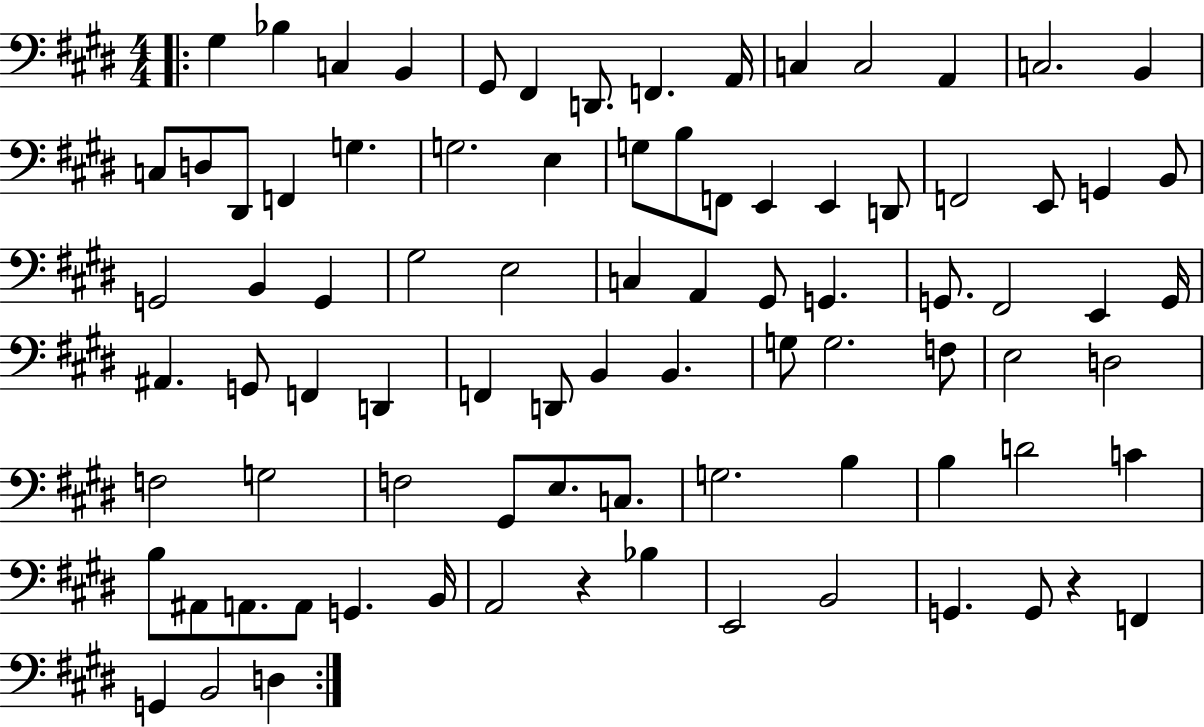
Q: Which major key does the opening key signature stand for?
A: E major